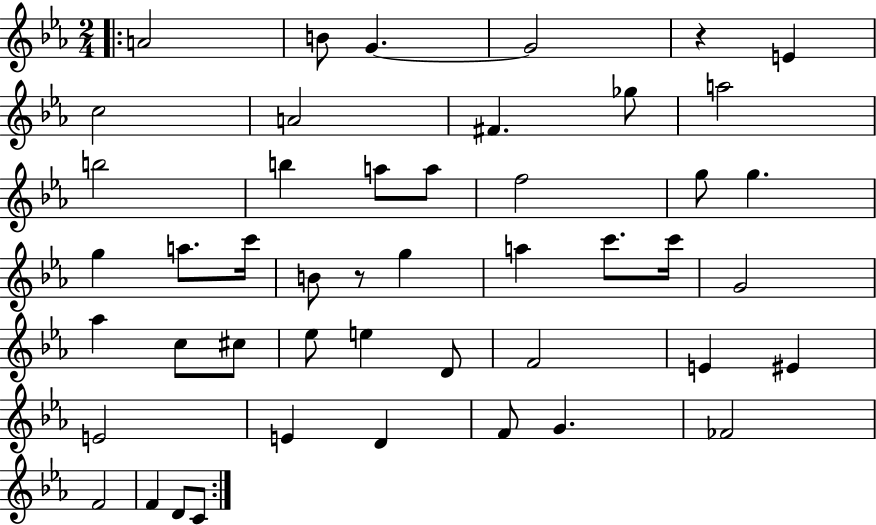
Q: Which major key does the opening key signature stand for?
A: Eb major